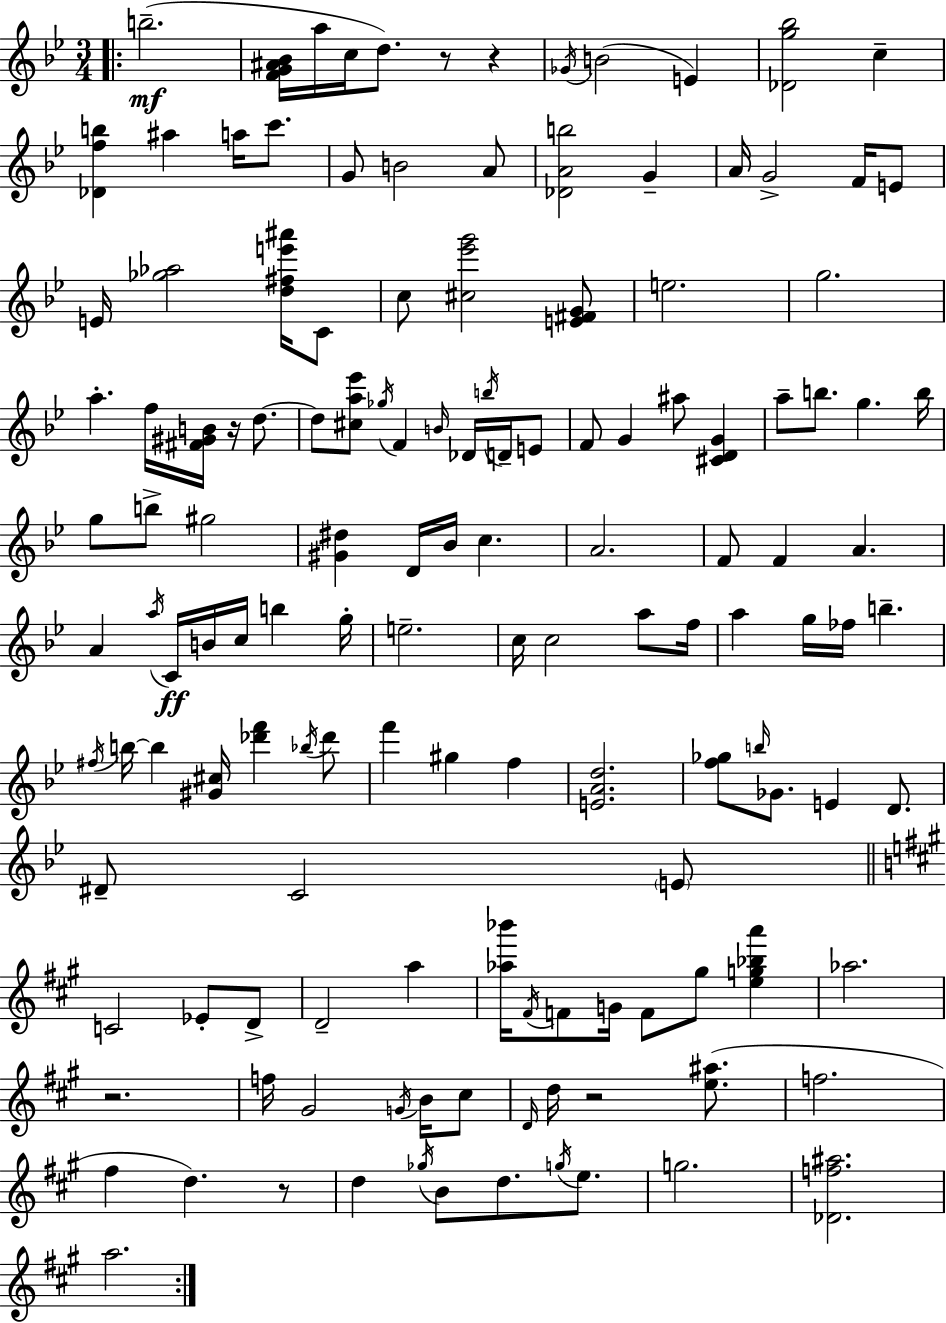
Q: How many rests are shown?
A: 6